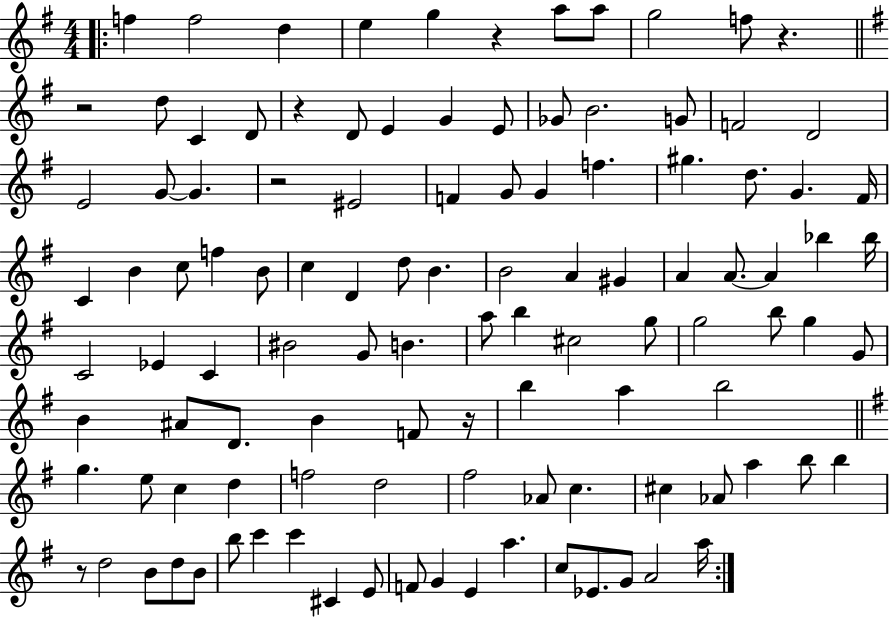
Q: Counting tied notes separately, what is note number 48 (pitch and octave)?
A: A4